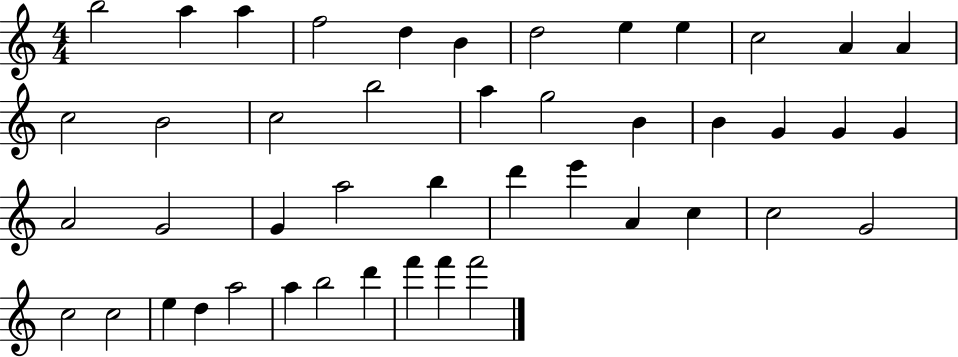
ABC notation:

X:1
T:
M:4/4
L:1/8
K:C
b4 a2 a2 | f4 d2 B2 | d4 e2 e2 | c4 A2 A2 |
c4 B4 | c4 b4 | a2 g4 B2 | B2 G2 G2 G2 |
A4 G4 | G2 a4 b2 | d'2 e'2 A2 c2 | c4 G4 |
c4 c4 | e2 d2 a4 | a2 b4 d'2 | f'2 f'2 f'4 |]